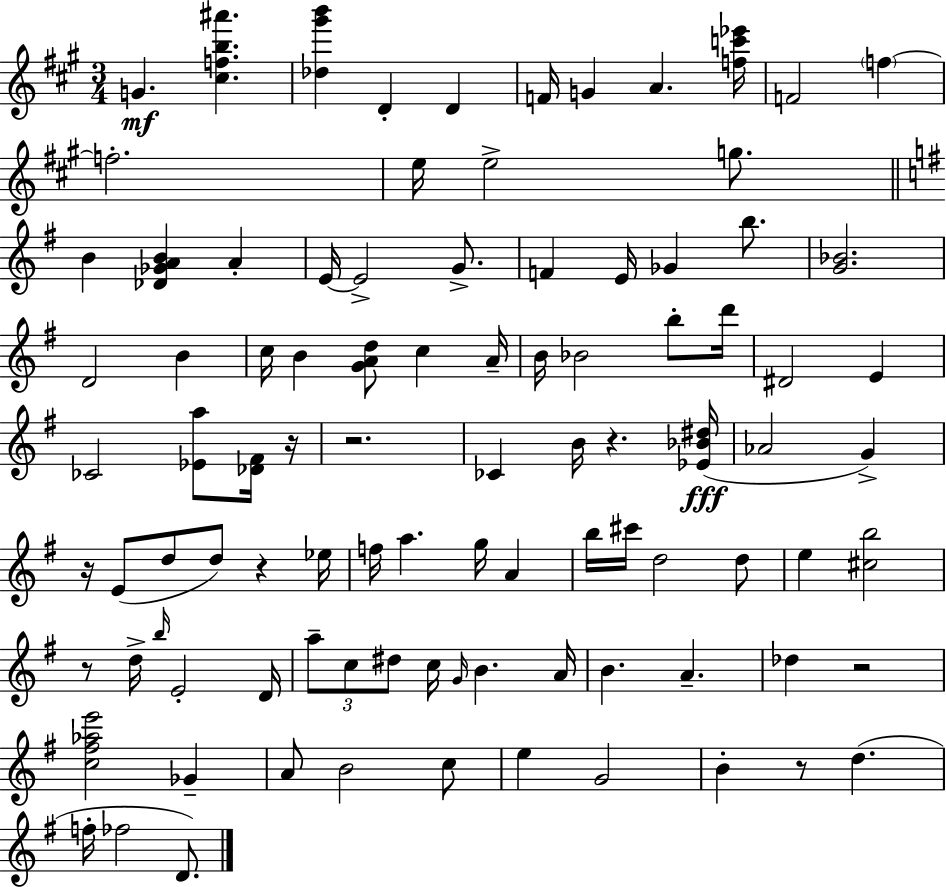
{
  \clef treble
  \numericTimeSignature
  \time 3/4
  \key a \major
  g'4.\mf <cis'' f'' b'' ais'''>4. | <des'' gis''' b'''>4 d'4-. d'4 | f'16 g'4 a'4. <f'' c''' ees'''>16 | f'2 \parenthesize f''4~ | \break f''2.-. | e''16 e''2-> g''8. | \bar "||" \break \key e \minor b'4 <des' ges' a' b'>4 a'4-. | e'16~ e'2-> g'8.-> | f'4 e'16 ges'4 b''8. | <g' bes'>2. | \break d'2 b'4 | c''16 b'4 <g' a' d''>8 c''4 a'16-- | b'16 bes'2 b''8-. d'''16 | dis'2 e'4 | \break ces'2 <ees' a''>8 <des' fis'>16 r16 | r2. | ces'4 b'16 r4. <ees' bes' dis''>16(\fff | aes'2 g'4->) | \break r16 e'8( d''8 d''8) r4 ees''16 | f''16 a''4. g''16 a'4 | b''16 cis'''16 d''2 d''8 | e''4 <cis'' b''>2 | \break r8 d''16-> \grace { b''16 } e'2-. d'16 | \tuplet 3/2 { a''8-- c''8 dis''8 } c''16 \grace { g'16 } b'4. a'16 | b'4. a'4.-- | des''4 r2 | \break <c'' fis'' aes'' e'''>2 ges'4-- | a'8 b'2 c''8 | e''4 g'2 | b'4-. r8 d''4.( | \break f''16-. fes''2 d'8.) | \bar "|."
}